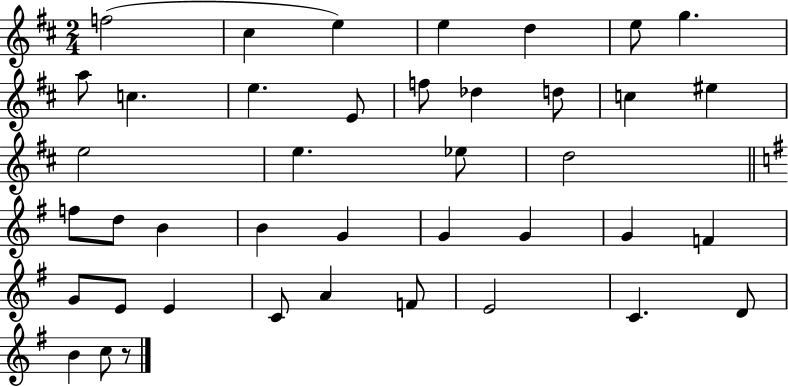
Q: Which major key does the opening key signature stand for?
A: D major